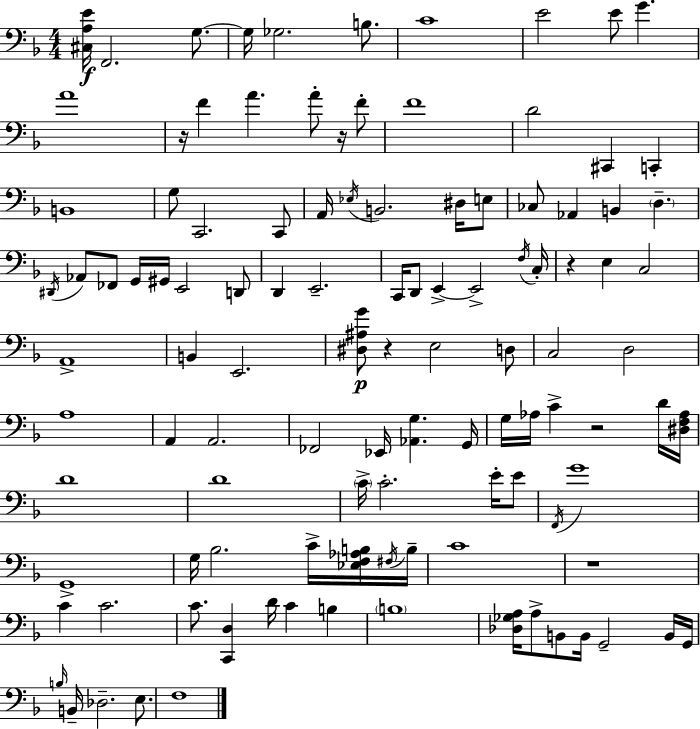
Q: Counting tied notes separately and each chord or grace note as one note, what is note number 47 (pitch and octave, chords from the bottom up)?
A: C3